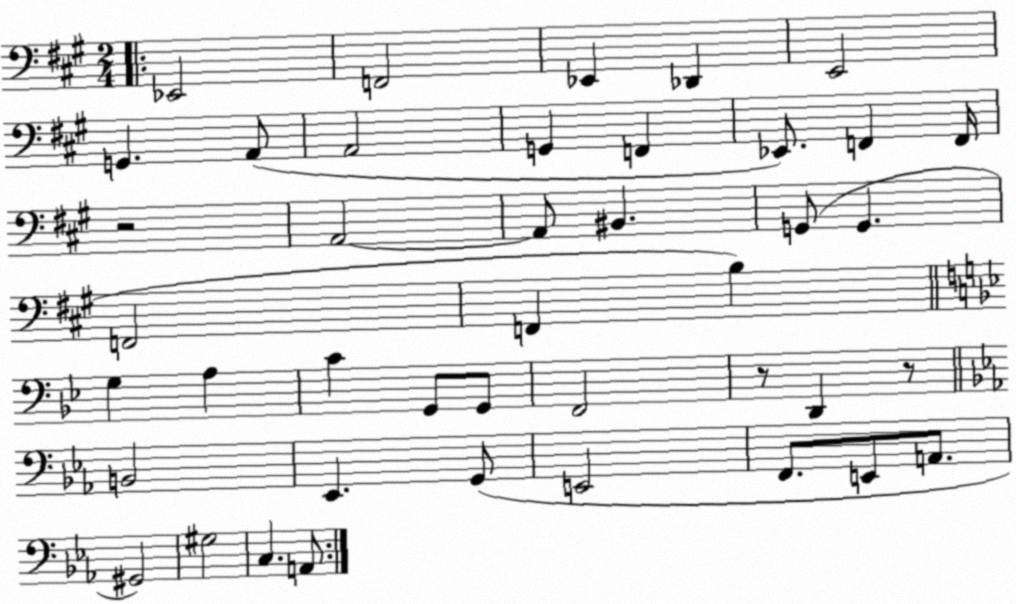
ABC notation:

X:1
T:
M:2/4
L:1/8
K:A clef=bass
|: _E,,4 | =F,,4 | _E,,2 _D,,2 | E,,4 |
=G,,3 (A,, | A,,4 | =G,,2 =F,,2 | _E,,3/2) =F,,2 =F,,/2 |
z4 | A,,4- | A,, ^B,,3 | (=G,, =G,,3 |
=F,,4 | =F,,2 B,2) ||
K:Bb clef=bass
G,2 A,2 | C2 G,, G,, | F,,4 | z D,,2 z ||
K:Eb clef=bass
=B,,4 | E,,3 (G,, | =E,,4 | F,,3/2 =E,, =A,,3/2 |
^G,,4) | ^G,4 | C,3 =A,, :|